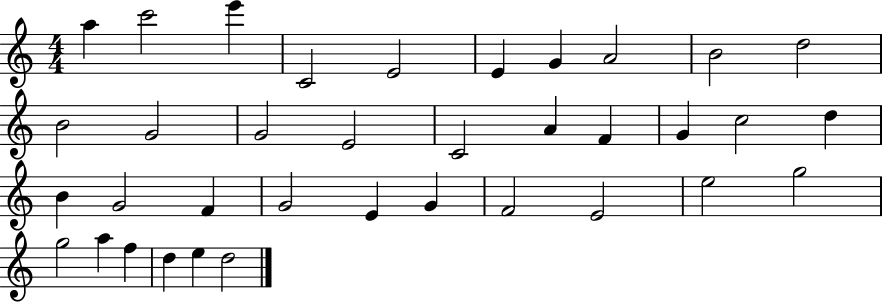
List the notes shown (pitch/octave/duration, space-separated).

A5/q C6/h E6/q C4/h E4/h E4/q G4/q A4/h B4/h D5/h B4/h G4/h G4/h E4/h C4/h A4/q F4/q G4/q C5/h D5/q B4/q G4/h F4/q G4/h E4/q G4/q F4/h E4/h E5/h G5/h G5/h A5/q F5/q D5/q E5/q D5/h